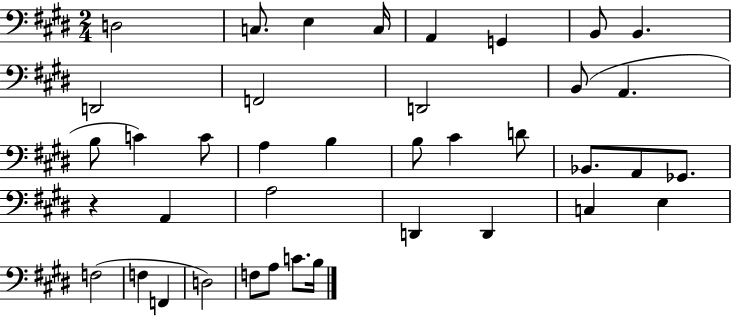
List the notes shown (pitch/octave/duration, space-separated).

D3/h C3/e. E3/q C3/s A2/q G2/q B2/e B2/q. D2/h F2/h D2/h B2/e A2/q. B3/e C4/q C4/e A3/q B3/q B3/e C#4/q D4/e Bb2/e. A2/e Gb2/e. R/q A2/q A3/h D2/q D2/q C3/q E3/q F3/h F3/q F2/q D3/h F3/e A3/e C4/e. B3/s